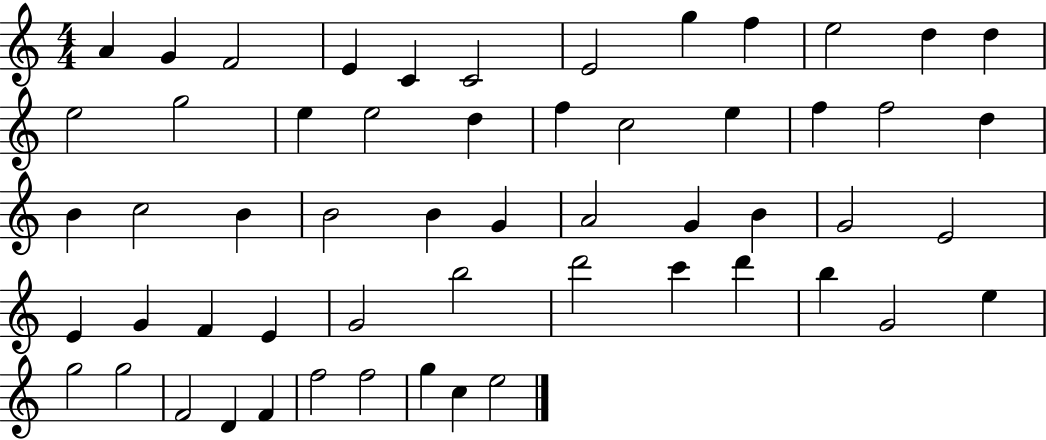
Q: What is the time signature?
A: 4/4